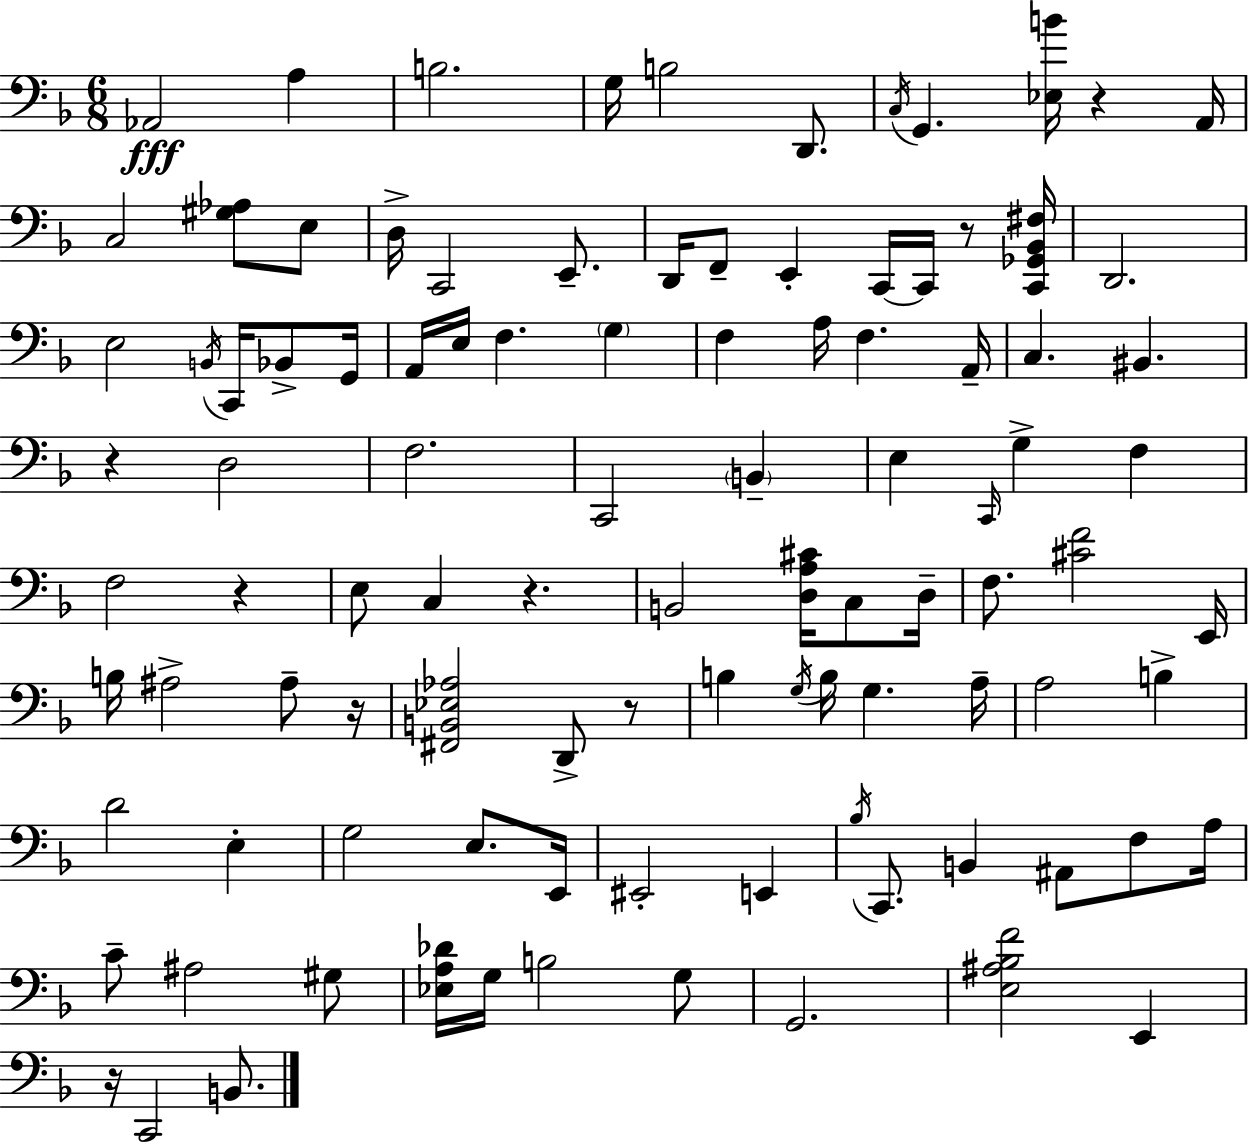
Ab2/h A3/q B3/h. G3/s B3/h D2/e. {C3/s} G2/q. [Eb3,B4]/s R/q A2/s C3/h [G#3,Ab3]/e E3/e D3/s C2/h E2/e. D2/s F2/e E2/q C2/s C2/s R/e [C2,Gb2,Bb2,F#3]/s D2/h. E3/h {B2/s} C2/s Bb2/e G2/s A2/s E3/s F3/q. G3/q F3/q A3/s F3/q. A2/s C3/q. B#2/q. R/q D3/h F3/h. C2/h B2/q E3/q {C2/s} G3/q F3/q F3/h R/q E3/e C3/q R/q. B2/h [D3,A3,C#4]/s C3/e D3/s F3/e. [C#4,F4]/h E2/s B3/s A#3/h A#3/e R/s [F#2,B2,Eb3,Ab3]/h D2/e R/e B3/q {G3/s} B3/s G3/q. A3/s A3/h B3/q D4/h E3/q G3/h E3/e. E2/s E#2/h E2/q {Bb3/s} C2/e. B2/q A#2/e F3/e A3/s C4/e A#3/h G#3/e [Eb3,A3,Db4]/s G3/s B3/h G3/e G2/h. [E3,A#3,Bb3,F4]/h E2/q R/s C2/h B2/e.